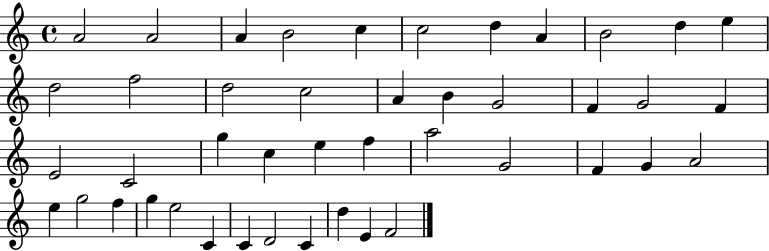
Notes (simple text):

A4/h A4/h A4/q B4/h C5/q C5/h D5/q A4/q B4/h D5/q E5/q D5/h F5/h D5/h C5/h A4/q B4/q G4/h F4/q G4/h F4/q E4/h C4/h G5/q C5/q E5/q F5/q A5/h G4/h F4/q G4/q A4/h E5/q G5/h F5/q G5/q E5/h C4/q C4/q D4/h C4/q D5/q E4/q F4/h